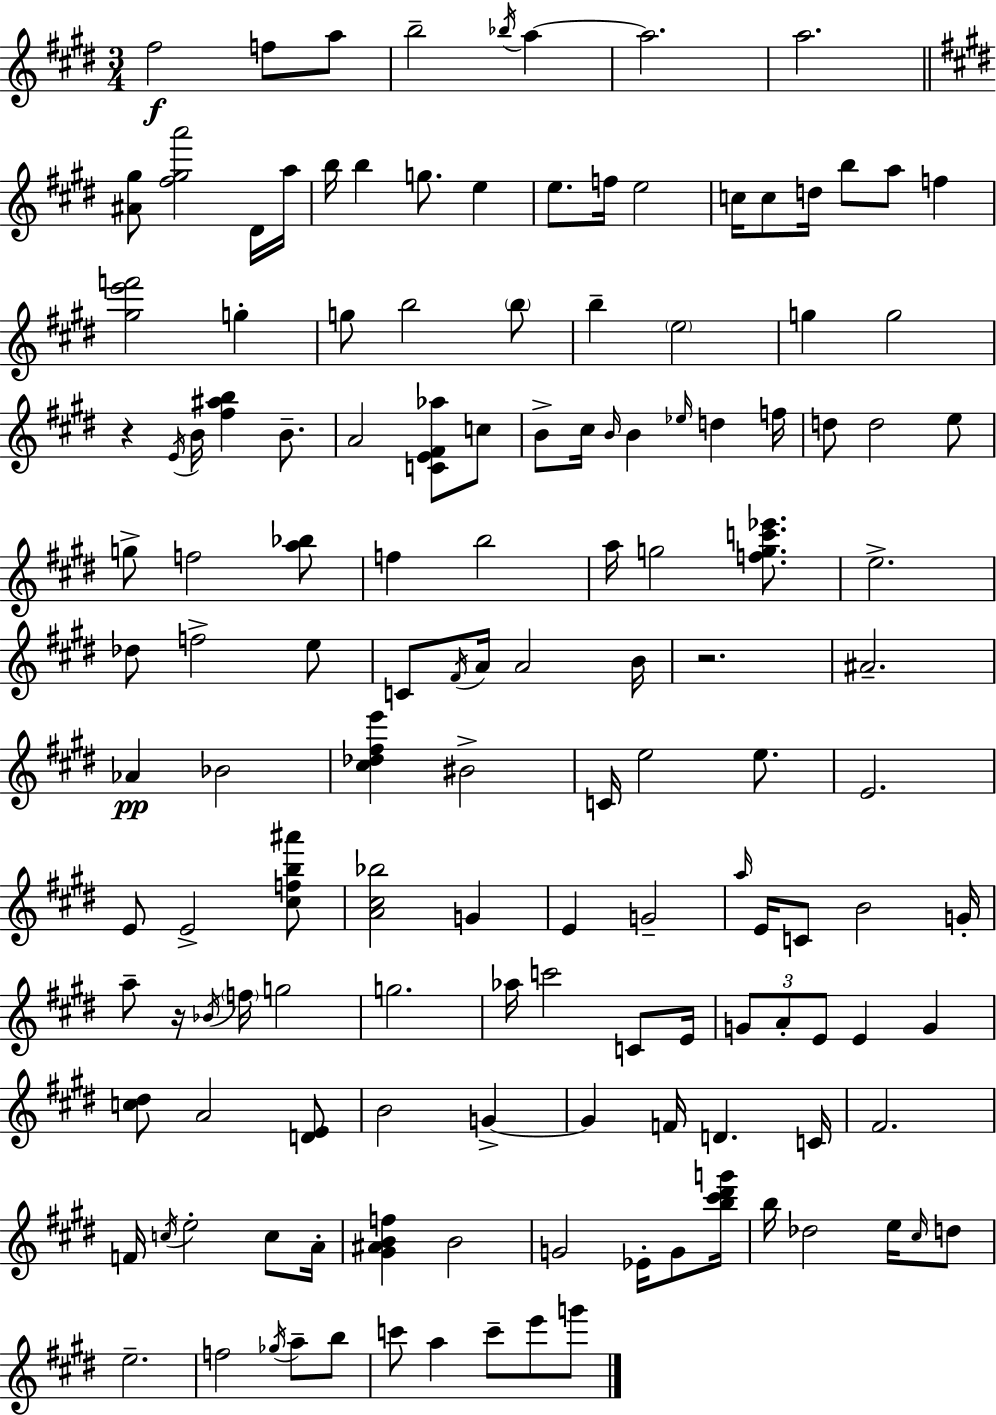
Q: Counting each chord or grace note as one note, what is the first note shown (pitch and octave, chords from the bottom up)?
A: F#5